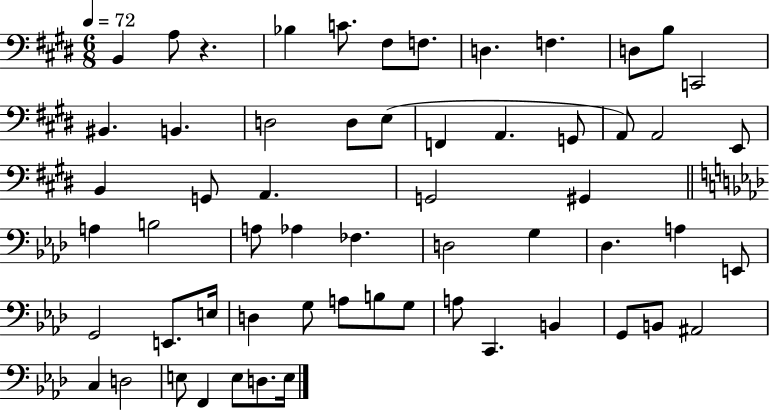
B2/q A3/e R/q. Bb3/q C4/e. F#3/e F3/e. D3/q. F3/q. D3/e B3/e C2/h B#2/q. B2/q. D3/h D3/e E3/e F2/q A2/q. G2/e A2/e A2/h E2/e B2/q G2/e A2/q. G2/h G#2/q A3/q B3/h A3/e Ab3/q Fb3/q. D3/h G3/q Db3/q. A3/q E2/e G2/h E2/e. E3/s D3/q G3/e A3/e B3/e G3/e A3/e C2/q. B2/q G2/e B2/e A#2/h C3/q D3/h E3/e F2/q E3/e D3/e. E3/s